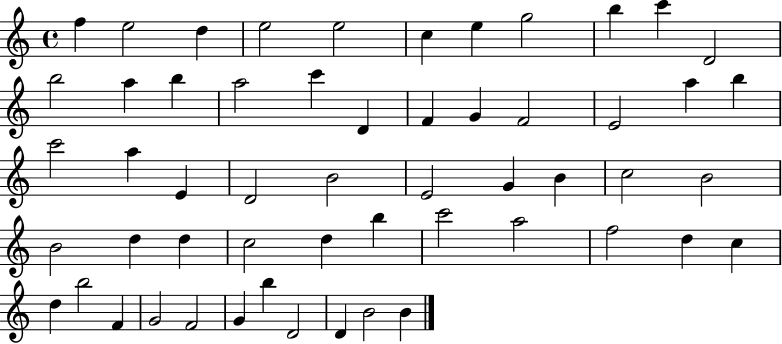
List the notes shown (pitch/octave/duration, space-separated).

F5/q E5/h D5/q E5/h E5/h C5/q E5/q G5/h B5/q C6/q D4/h B5/h A5/q B5/q A5/h C6/q D4/q F4/q G4/q F4/h E4/h A5/q B5/q C6/h A5/q E4/q D4/h B4/h E4/h G4/q B4/q C5/h B4/h B4/h D5/q D5/q C5/h D5/q B5/q C6/h A5/h F5/h D5/q C5/q D5/q B5/h F4/q G4/h F4/h G4/q B5/q D4/h D4/q B4/h B4/q